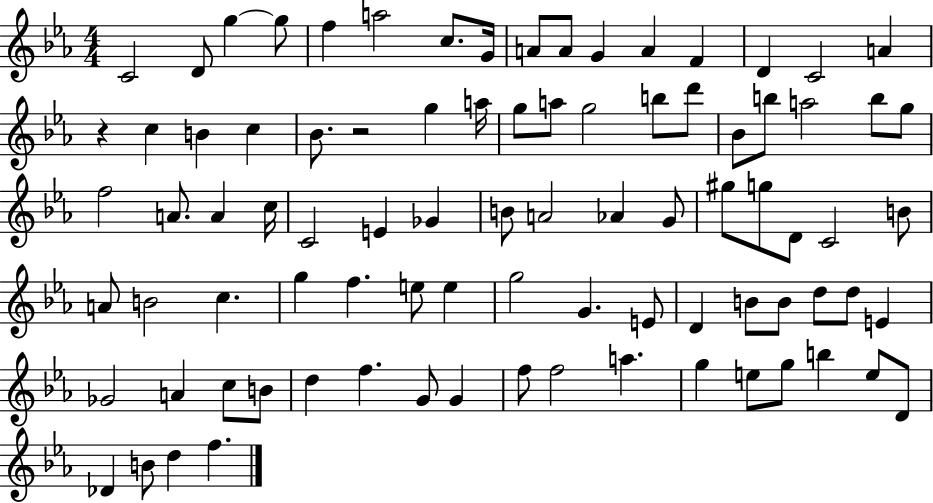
C4/h D4/e G5/q G5/e F5/q A5/h C5/e. G4/s A4/e A4/e G4/q A4/q F4/q D4/q C4/h A4/q R/q C5/q B4/q C5/q Bb4/e. R/h G5/q A5/s G5/e A5/e G5/h B5/e D6/e Bb4/e B5/e A5/h B5/e G5/e F5/h A4/e. A4/q C5/s C4/h E4/q Gb4/q B4/e A4/h Ab4/q G4/e G#5/e G5/e D4/e C4/h B4/e A4/e B4/h C5/q. G5/q F5/q. E5/e E5/q G5/h G4/q. E4/e D4/q B4/e B4/e D5/e D5/e E4/q Gb4/h A4/q C5/e B4/e D5/q F5/q. G4/e G4/q F5/e F5/h A5/q. G5/q E5/e G5/e B5/q E5/e D4/e Db4/q B4/e D5/q F5/q.